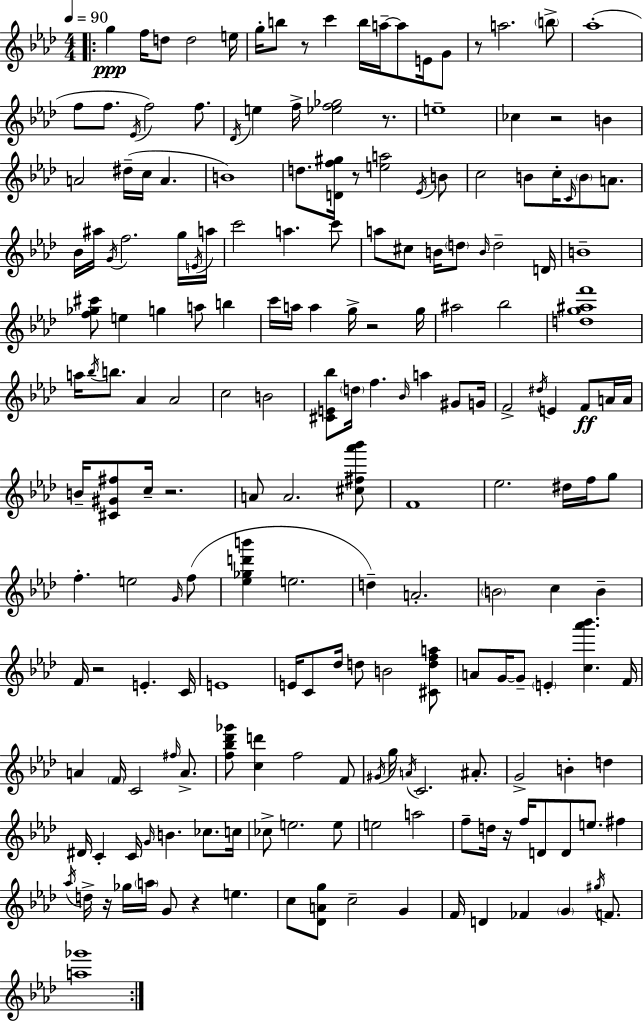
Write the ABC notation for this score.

X:1
T:
M:4/4
L:1/8
Q:1/4=90
K:Fm
|: !ppp!g2 f/2 =d =d4 =e/2 | .g/2 =b z c'2 =b/2 !tenuto!=a/2- =a =E/2 G | z =a6 !accent!=b | (.a8 |
f f3/2 {/E/2} f4) f3/2 | {/D/2} =e2 !accent!f/2 [_ef_g]4 z3/2 | !tenuto!=e8 | _c2 z4 =B2 |
=A4 (!tenuto!^d/2 c/2 =A3 | =B8) | =d3/2 [=Df^g]/2 z [=e=a]4 {/_E/2} =B | c4 =B .c/2 {C/2} =B =A3/2 |
B/2 ^a/2 {/G/2} f6 g/2 {/=E/2} =a/2 | c'4 =a3 c' | =a ^c =B/2 =d {=B/2} !tenuto!=d4 =D/2 | !tenuto!=B8 |
[f_g^c'] =e2 =g2 =a =b2 | c'/2 =a/2 =a2 !accent!g/2 z4 g/2 | ^a4 b4 | [=dg^af']8 |
=a/2 {/b/2} =b3/2 _A2 _A4 | c4 =B4 | [^C=Eb] =d/2 f3 {B/2} =a2 ^G =G/2 | !accent!F4 {/^d/2} =E2 !ff!F =A/2 =A/2 |
!tenuto!=B/2 [^C^G^f] !tenuto!=c/2 z6 | =A =A6 [^c^f_a'b'] | F8 | e6 ^d/2 f/2 g |
.f3 =e4 {G/2} (f | [e_g=d'=b']2 =e6 | !tenuto!=d2) .=A6 | =B4 c2 !tenuto!=B2 |
F/2 z4 .=E3 C/2 | =E8 | =E/2 C d/2 =d =B4 [^C=df=a] | =A G/2- !tenuto!G .=E2 [c_a'b']3 F/2 |
=A2 F/2 C4 {^f/2} !accent!=A3/2 | [fbd'_g'] [c=d']2 f4 F | {/^G/2} =g/2 {/=A/2} C6 .^A3/2 | !accent!G4 .=B2 =d2 |
^D/2 .C2 C/2 {G/2} =B3 _c3/2 =c/2 | !accent!_c =e6 =e | =e4 =a4 | !tenuto!f =d/2 z/2 f/2 =D =D =e3/2 ^f2 |
{/a/2} !accent!=d/2 z/2 _g/2 =a/2 =G z2 =e3 | c [D=Ag] !tenuto!c4 G2 | F/2 =D2 _F2 G2 {/^g/2} =F3/2 | [=a_g']8 :|